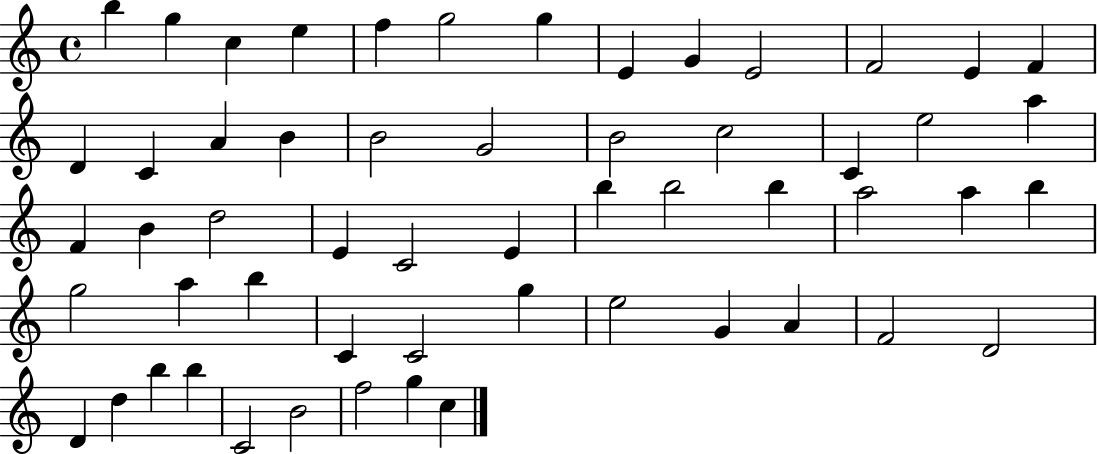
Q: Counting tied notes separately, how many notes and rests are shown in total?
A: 56